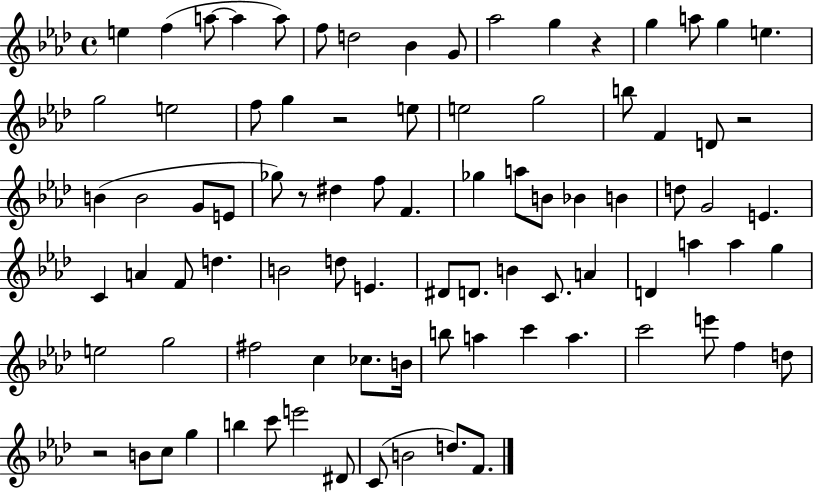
{
  \clef treble
  \time 4/4
  \defaultTimeSignature
  \key aes \major
  e''4 f''4( a''8~ a''4 a''8) | f''8 d''2 bes'4 g'8 | aes''2 g''4 r4 | g''4 a''8 g''4 e''4. | \break g''2 e''2 | f''8 g''4 r2 e''8 | e''2 g''2 | b''8 f'4 d'8 r2 | \break b'4( b'2 g'8 e'8 | ges''8) r8 dis''4 f''8 f'4. | ges''4 a''8 b'8 bes'4 b'4 | d''8 g'2 e'4. | \break c'4 a'4 f'8 d''4. | b'2 d''8 e'4. | dis'8 d'8. b'4 c'8. a'4 | d'4 a''4 a''4 g''4 | \break e''2 g''2 | fis''2 c''4 ces''8. b'16 | b''8 a''4 c'''4 a''4. | c'''2 e'''8 f''4 d''8 | \break r2 b'8 c''8 g''4 | b''4 c'''8 e'''2 dis'8 | c'8( b'2 d''8.) f'8. | \bar "|."
}